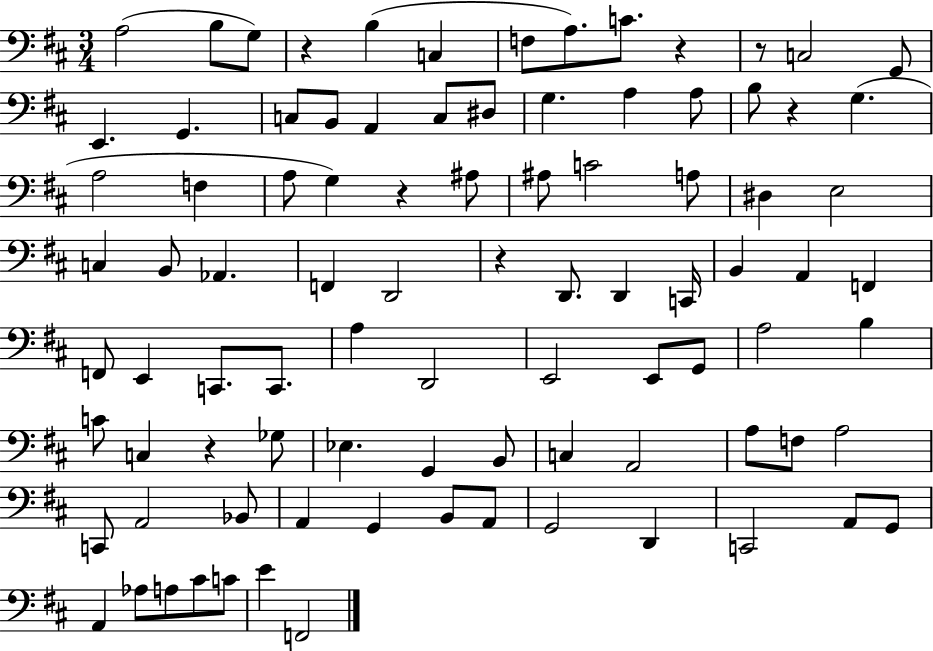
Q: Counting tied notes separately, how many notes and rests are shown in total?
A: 91